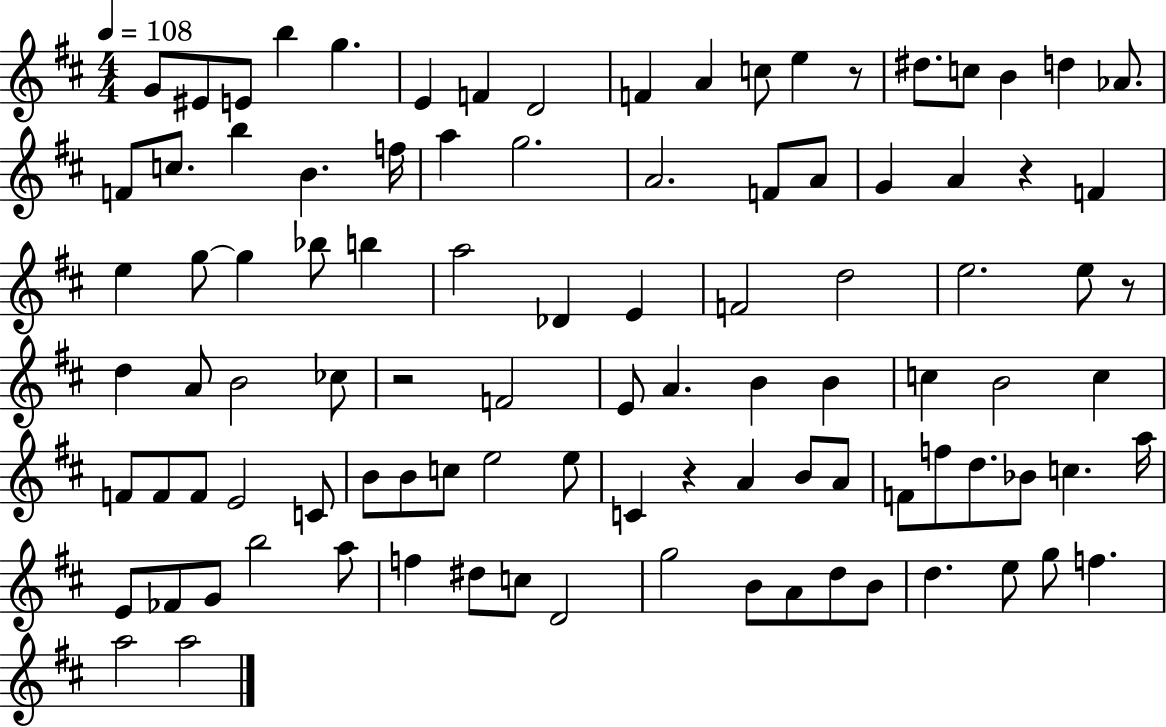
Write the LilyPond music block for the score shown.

{
  \clef treble
  \numericTimeSignature
  \time 4/4
  \key d \major
  \tempo 4 = 108
  g'8 eis'8 e'8 b''4 g''4. | e'4 f'4 d'2 | f'4 a'4 c''8 e''4 r8 | dis''8. c''8 b'4 d''4 aes'8. | \break f'8 c''8. b''4 b'4. f''16 | a''4 g''2. | a'2. f'8 a'8 | g'4 a'4 r4 f'4 | \break e''4 g''8~ g''4 bes''8 b''4 | a''2 des'4 e'4 | f'2 d''2 | e''2. e''8 r8 | \break d''4 a'8 b'2 ces''8 | r2 f'2 | e'8 a'4. b'4 b'4 | c''4 b'2 c''4 | \break f'8 f'8 f'8 e'2 c'8 | b'8 b'8 c''8 e''2 e''8 | c'4 r4 a'4 b'8 a'8 | f'8 f''8 d''8. bes'8 c''4. a''16 | \break e'8 fes'8 g'8 b''2 a''8 | f''4 dis''8 c''8 d'2 | g''2 b'8 a'8 d''8 b'8 | d''4. e''8 g''8 f''4. | \break a''2 a''2 | \bar "|."
}